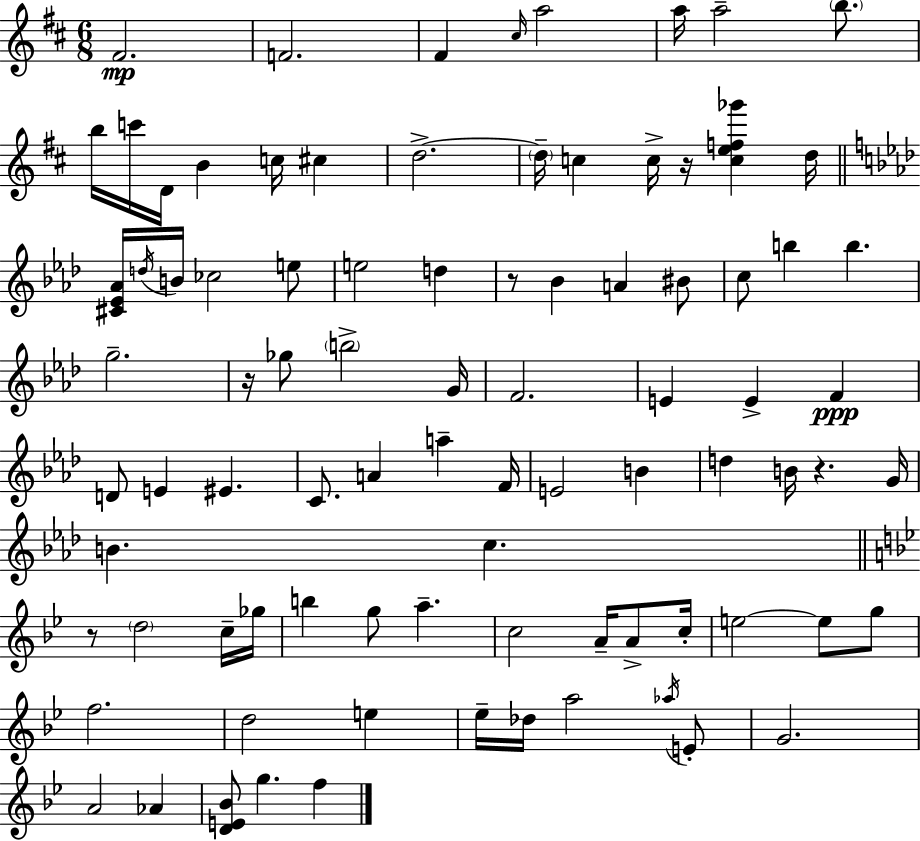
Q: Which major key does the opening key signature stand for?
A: D major